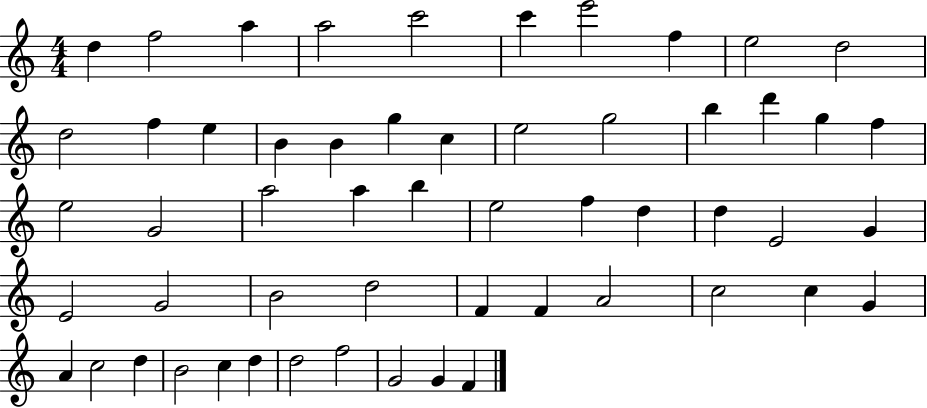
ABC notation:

X:1
T:
M:4/4
L:1/8
K:C
d2 f4 a2 | a4 c'4 | c'2 e'4 f2 | e4 d4 |
d4 f2 e2 | B2 B2 g2 c2 | e4 g4 | b2 d'2 g2 f2 |
e4 G4 | a4 a2 b2 | e4 f2 d2 | d2 E4 G2 |
E4 G4 | B4 d4 | F2 F2 A4 | c4 c2 G2 |
A2 c4 d2 | B4 c2 d2 | d4 f4 | G4 G2 F2 |]